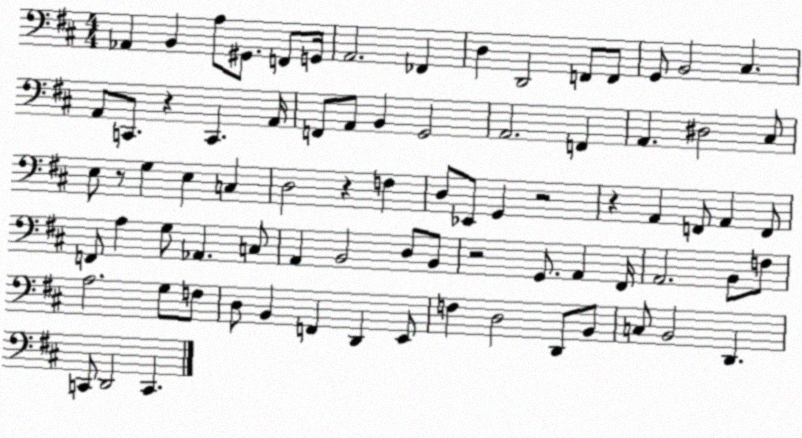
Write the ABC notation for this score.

X:1
T:
M:4/4
L:1/8
K:D clef=bass
_A,,2 B,,2 =A, ^G,,3/2 =F,, =G,,/2 | A,,6 _F,,2 | D,2 D,,4 =F,, =F,, | G,, B,,4 C,3 |
A,, =C,,3/2 z2 =C,,3 A,,/2 | =F,, A,, B,,2 G,,4 | A,,6 =F,,2 | A,,3 ^D,4 C, |
E, z G,2 E,2 =C,2 | D,4 z2 =F,2 | D, _E,, G,,2 z4 | z2 A,,2 =F,, A,,2 =F,, |
=F,, A,2 G, _A,,3 =C, | A,,2 B,,4 D, B,, | z4 G,,3/2 A,,2 F,,/2 | A,,6 B,, =F, |
A,6 G, =F, | D, B,,2 =F,,2 D,,2 E,, | =F,2 D,4 D,, B,, | =C, B,,4 D,,3 |
=C,, D,,4 =C,,3 |]